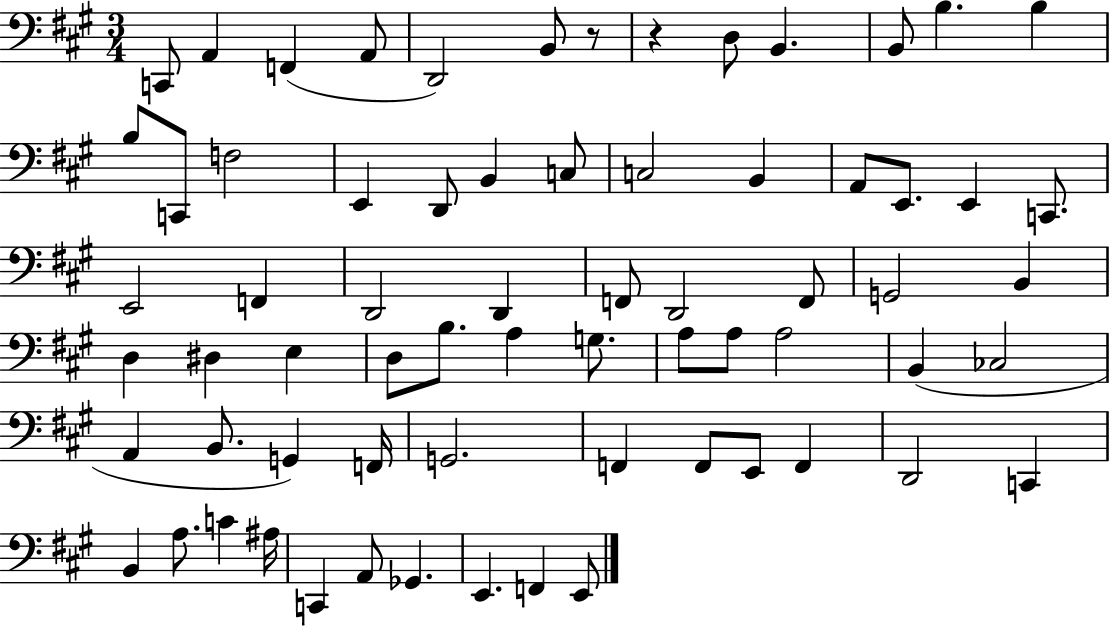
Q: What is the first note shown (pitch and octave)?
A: C2